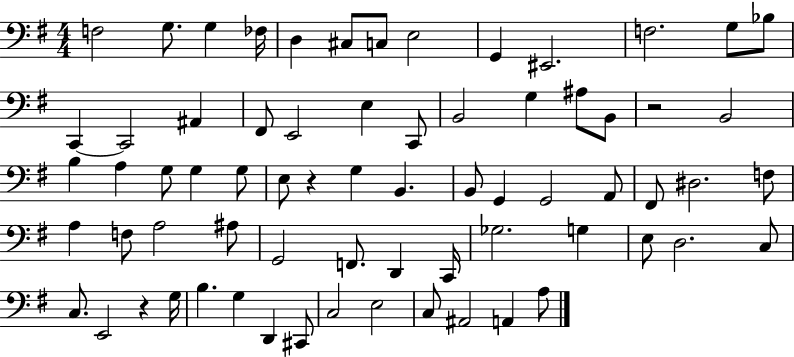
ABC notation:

X:1
T:
M:4/4
L:1/8
K:G clef=bass
=F,4 G,3/2 G,2 _F,/2 | D,2 ^C, =C, E,4 | G,,2 ^E,,6 | =F,6 G, _B, |
C,,2- C,,4 ^A,,2 | F,, E,,4 E,2 C,, | B,,4 G,2 ^A, B,, | z4 B,,4 |
B,2 A,2 G, G,2 G, | E, z2 G,2 B,,3 | B,, G,,2 G,,4 A,, | F,, ^D,6 =F, |
A,2 =F, A,4 ^A, | G,,4 =F,,3/2 D,,2 C,,/2 | _G,6 =G,2 | E, D,6 C, |
C,3/2 E,,4 z2 G,/2 | B,3 G,2 D,,2 ^C,, | C,4 E,4 | C, ^A,,4 =A,,2 =A, |]